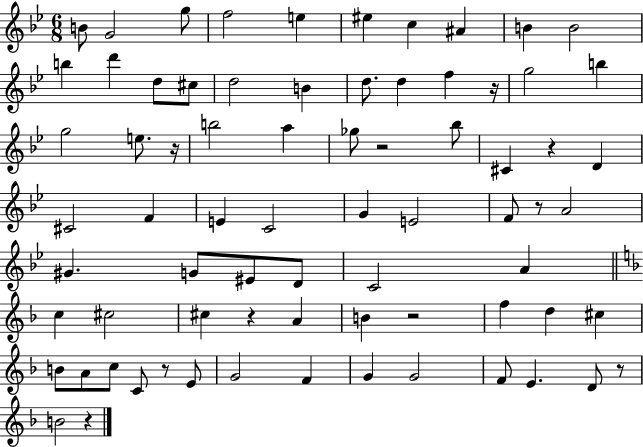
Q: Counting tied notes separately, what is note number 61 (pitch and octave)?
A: F4